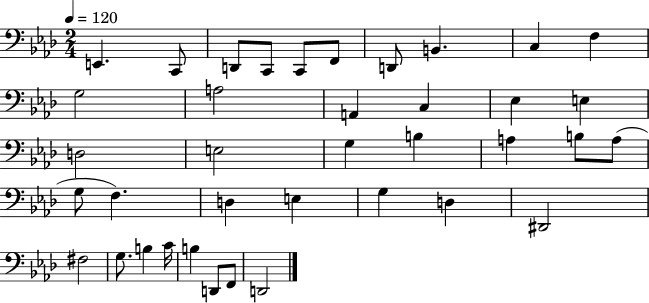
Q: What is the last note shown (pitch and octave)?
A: D2